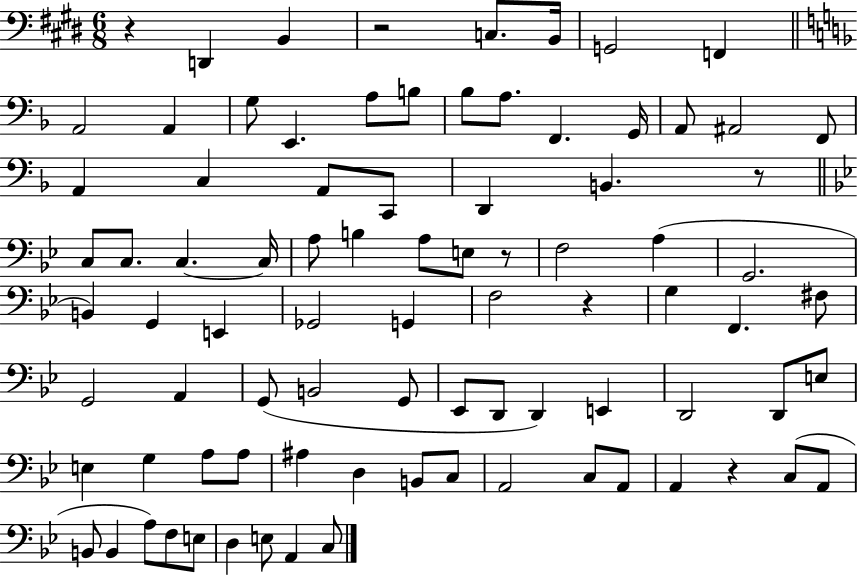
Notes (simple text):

R/q D2/q B2/q R/h C3/e. B2/s G2/h F2/q A2/h A2/q G3/e E2/q. A3/e B3/e Bb3/e A3/e. F2/q. G2/s A2/e A#2/h F2/e A2/q C3/q A2/e C2/e D2/q B2/q. R/e C3/e C3/e. C3/q. C3/s A3/e B3/q A3/e E3/e R/e F3/h A3/q G2/h. B2/q G2/q E2/q Gb2/h G2/q F3/h R/q G3/q F2/q. F#3/e G2/h A2/q G2/e B2/h G2/e Eb2/e D2/e D2/q E2/q D2/h D2/e E3/e E3/q G3/q A3/e A3/e A#3/q D3/q B2/e C3/e A2/h C3/e A2/e A2/q R/q C3/e A2/e B2/e B2/q A3/e F3/e E3/e D3/q E3/e A2/q C3/e